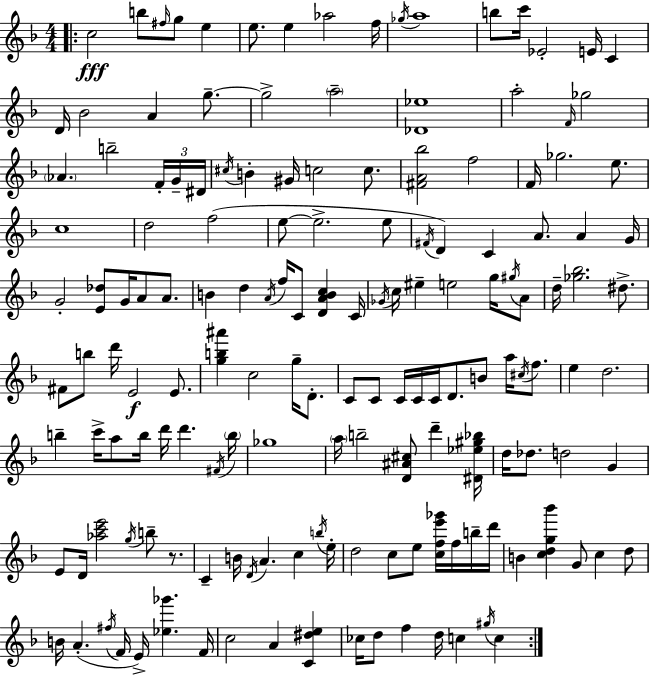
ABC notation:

X:1
T:
M:4/4
L:1/8
K:F
|: !fff!c4 =b {^f/2} g e2 | e3/2 e2 _a4 f/2 | {/_g/2} a8 | =b c'/2 ._E4 =E/2 C2 |
D/2 B4 A2 !tenuto!g3/2- | !accent!g4 !tenuto!a4 | [_D_e]8 | .a4 {F/2} _g4 |
_A3 !tenuto!=b4 (3.F/2 !tenuto!G/2 ^D/2 | {/^c/2} .=B2 ^G/2 =c4 =c3/2 | [^FAb]4 =f4 | F/2 _g6 e3/2 |
c8 | d4 (f4 | e- !accent!e6 e | {/^F/2} D2) C2 A3/2 A2 G/2 |
.G4 [E_d] G/2 A A3/2 | =B2 d2 {/A/2} f/2 C [DA=Bc]2 C/2 | {/_G/2} c/2 !tenuto!^e2 =e4 =g/2 {/^g/2} A | !tenuto!d/2 [_gb]6 !accent!^d3/2 |
^F =b d'/2 !f!E4 E3/2 | [g=b^a']2 c4 !tenuto!g/2 .D3/2 | C C C/2 C/2 C/2 D3/2 =B a/2 {/^c/2} f3/2 | e2 d6 |
!tenuto!=b2 !accent!c'/2 a =b/2 d'/2 d'3 {/^F/2} =b/2 | _g8 | a/2 !tenuto!=b4 [D^A^c] !tenuto!d'2 [^D_e^g_b]/2 | d/2 _d3/2 =d4 G2 |
E D/2 [_ac'e']4 {/g/2} !tenuto!=b z3/2 | !tenuto!C2 =B/2 {/D/2} A3 c2 {/=b/2} .e/2 | d4 c e [cfe'_g']/2 f/2 !tenuto!=b/2 d'/2 | =B2 [cdg_b']2 G c2 d |
=B/2 (.A3 {/^f/2} =F/2 !accent!E/2) [_e_g']3 =F/2 | c4 A2 [C^de]2 | _c/2 d f2 d/2 =c2 {/^g/2} =c2 :|